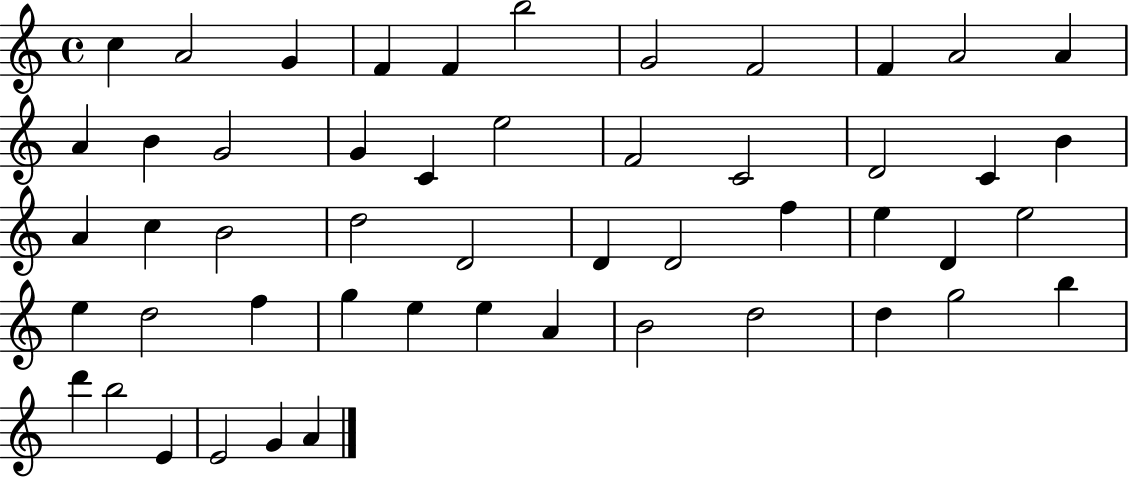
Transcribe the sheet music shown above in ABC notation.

X:1
T:
M:C
L:1/8
K:C
c2 A4 G2 | F2 F2 b4 | G4 F4 | F2 A4 A2 |
A2 B2 G4 | G2 C2 e4 | F4 C4 | D4 C2 B2 |
A2 c2 B4 | d4 D4 | D2 D4 f2 | e2 D2 e4 |
e2 d4 f2 | g2 e2 e2 A2 | B4 d4 | d2 g4 b2 |
d'2 b4 E2 | E4 G2 A2 |]